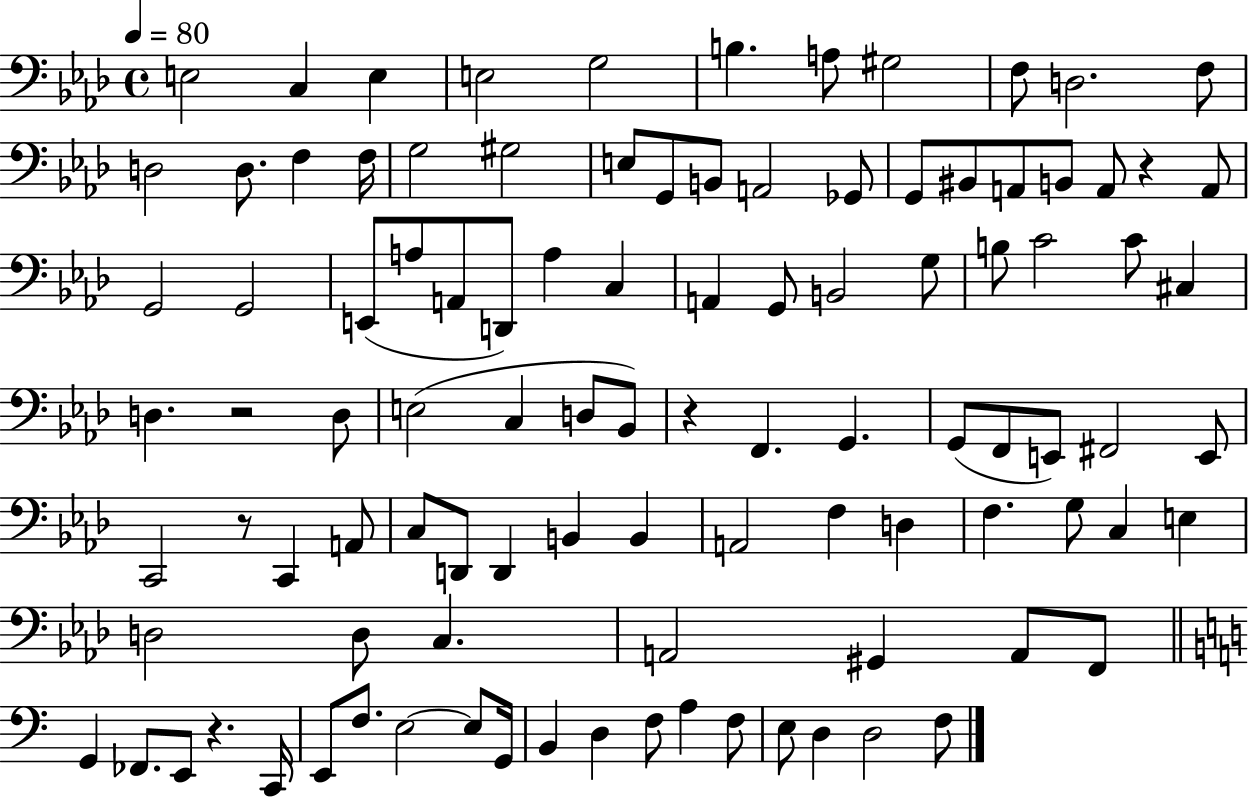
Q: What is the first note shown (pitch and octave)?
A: E3